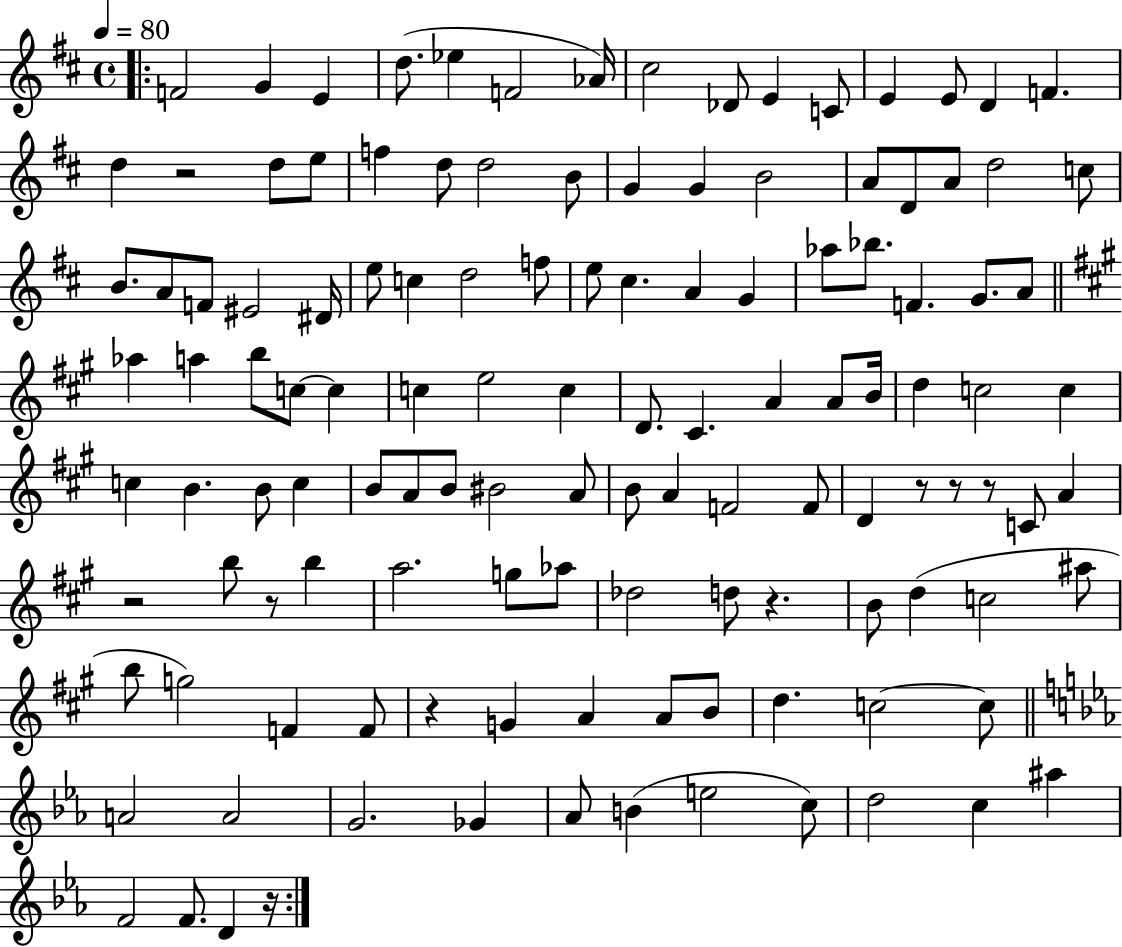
{
  \clef treble
  \time 4/4
  \defaultTimeSignature
  \key d \major
  \tempo 4 = 80
  \repeat volta 2 { \bar ".|:" f'2 g'4 e'4 | d''8.( ees''4 f'2 aes'16) | cis''2 des'8 e'4 c'8 | e'4 e'8 d'4 f'4. | \break d''4 r2 d''8 e''8 | f''4 d''8 d''2 b'8 | g'4 g'4 b'2 | a'8 d'8 a'8 d''2 c''8 | \break b'8. a'8 f'8 eis'2 dis'16 | e''8 c''4 d''2 f''8 | e''8 cis''4. a'4 g'4 | aes''8 bes''8. f'4. g'8. a'8 | \break \bar "||" \break \key a \major aes''4 a''4 b''8 c''8~ c''4 | c''4 e''2 c''4 | d'8. cis'4. a'4 a'8 b'16 | d''4 c''2 c''4 | \break c''4 b'4. b'8 c''4 | b'8 a'8 b'8 bis'2 a'8 | b'8 a'4 f'2 f'8 | d'4 r8 r8 r8 c'8 a'4 | \break r2 b''8 r8 b''4 | a''2. g''8 aes''8 | des''2 d''8 r4. | b'8 d''4( c''2 ais''8 | \break b''8 g''2) f'4 f'8 | r4 g'4 a'4 a'8 b'8 | d''4. c''2~ c''8 | \bar "||" \break \key ees \major a'2 a'2 | g'2. ges'4 | aes'8 b'4( e''2 c''8) | d''2 c''4 ais''4 | \break f'2 f'8. d'4 r16 | }
}